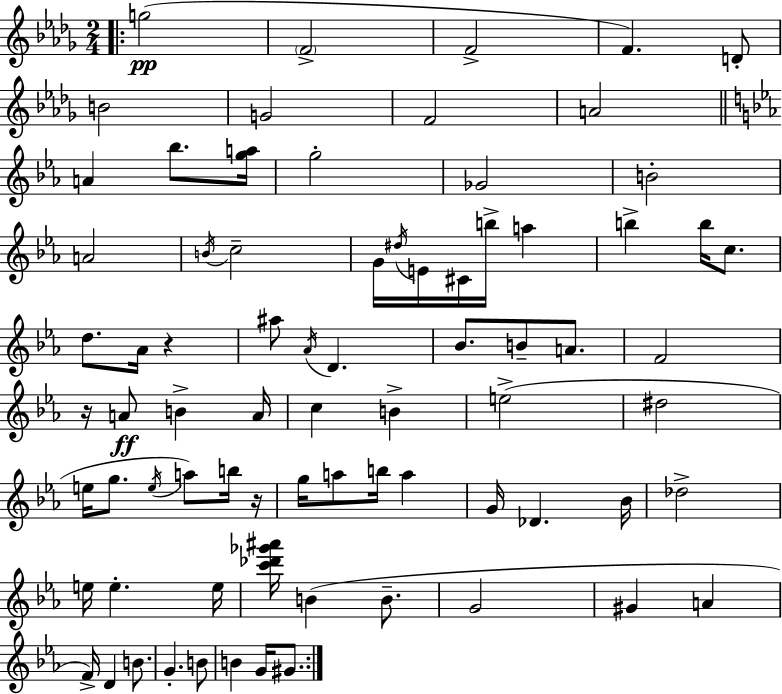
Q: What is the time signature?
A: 2/4